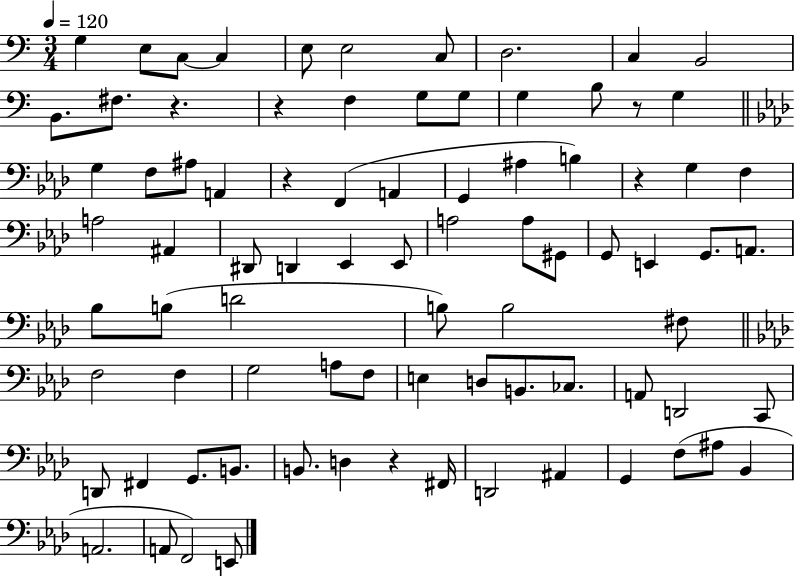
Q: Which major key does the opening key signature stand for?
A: C major